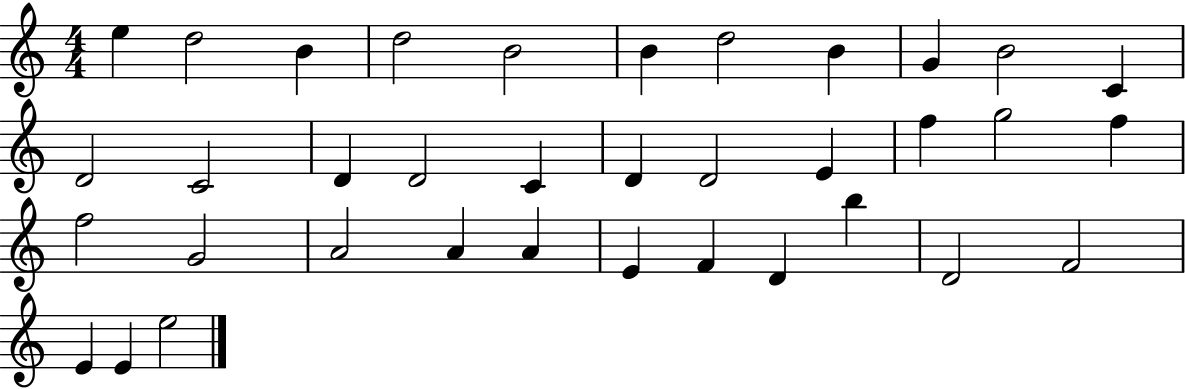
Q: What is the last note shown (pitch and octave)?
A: E5